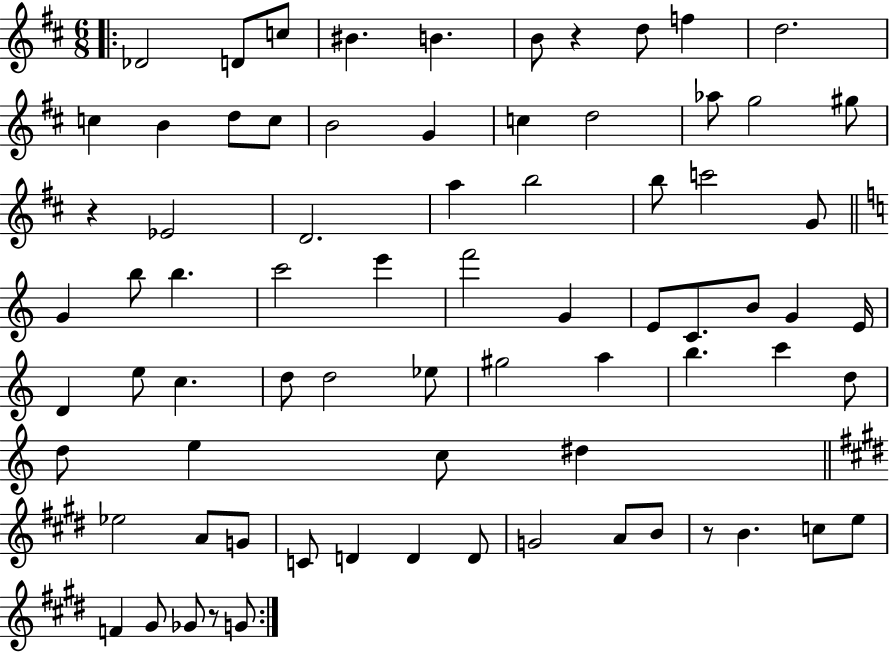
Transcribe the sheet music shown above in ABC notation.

X:1
T:
M:6/8
L:1/8
K:D
|: _D4 =D =c | ^B3 =B3 | B z2 d =f2 | d6 |
=c2 B2 d =c | B4 G2 | =c2 d4 | _a g4 ^g |
z2 _E4 | D6 | a2 b4 | b =c'4 G ||
K:C
G2 b b3 | c'4 e'2 | f'4 G2 | E C3/2 B G2 E/2 |
D2 e c3 | d d4 _e | ^g4 a2 | b3 c'2 d |
d e2 c ^d2 ||
K:E
_e4 A =G | =C =D2 =D2 =D | =G4 A B | z B3 =c e |
=F2 G _G z =G :|